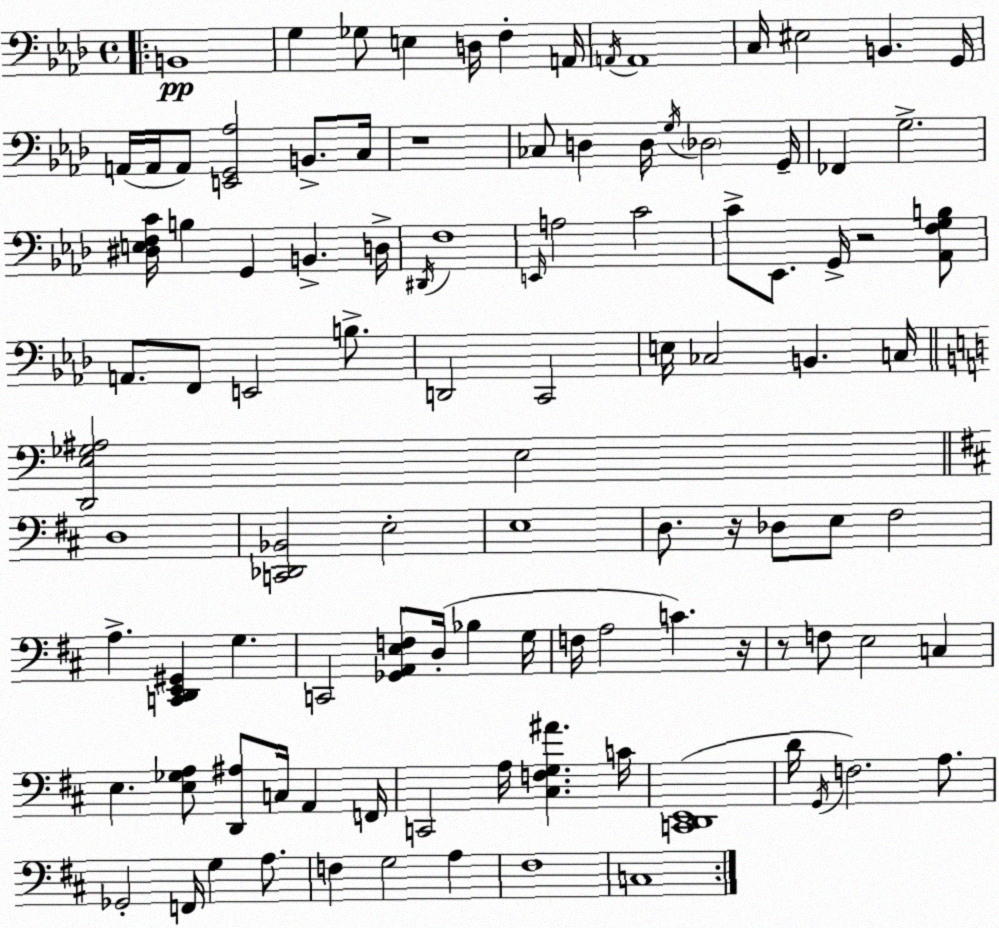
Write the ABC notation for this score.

X:1
T:
M:C
L:1/8
K:Fm clef=bass
|: !pp!=B,,8 | G,2 _G, =E,2 =D,/2 .F,2 =A,,/2 | {/=A,,/2} =A,,8 | C,/2 ^E,4 =B,,3 G,,/2 |
(=A,,/2 =A,,/2 =A,,) [=E,,G,,_A,]4 !accent!=B,,3/2 C,/2 | z8 | _C, =D,2 =D,/2 {/G,/2} _D,4 !tenuto!G,,/2 | _F,,2 !accent!G,6 |
[^D,=E,F,C]/2 =B,2 G,,2 !accent!=B,,3 !accent!=D,/2 | {/^D,,/2} F,8 | {=E,,/2} =A,4 C4 | !accent!C E,,3/2 !accent!G,,/2 z4 [A,,F,G,=B,] |
=A,,3/2 F,, =E,,4 !accent!=B,3/2 | =D,,4 C,,4 | =E,/2 _C,4 =B,,3 =C,/2 ||
K:Am clef=bass
[D,,E,_G,^A,]4 E,4 ||
K:Bm clef=bass
D,8 | [=C,,_D,,_B,,]4 .E,4 | E,8 | D,3/2 z/2 _D, E, F,4 |
!accent!A,3 [=C,,D,,E,,^G,,]2 =G,3 | =C,,4 [_G,,A,,E,=F,] (.D,/2 _B,2 =G,/2 | =F,/2 A,4 =C3) z/2 | z =F, E,4 =C,2 |
E,3 [E,_G,A,] [D,,^A,] =C,/2 =A,,2 =F,,/2 | =C,,4 A,/2 [^C,=F,G,^A]3 =C/2 | ([=C,,D,,E,,]8 | D/2 {/G,,/2} =F,6) A,3/2 |
._G,,4 =F,,/2 =G,2 A,3/2 | =F,2 G,4 A,2 | F,8 | =C,8 :|